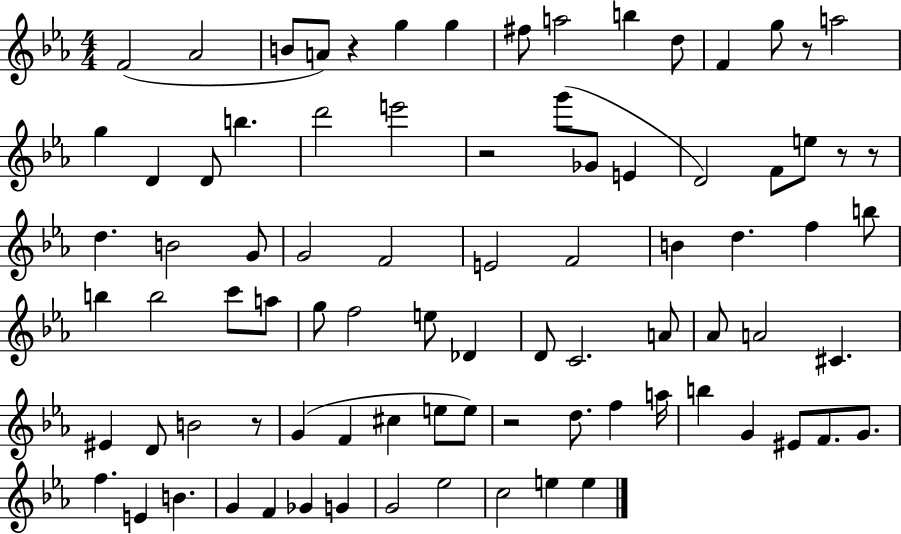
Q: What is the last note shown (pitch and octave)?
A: E5